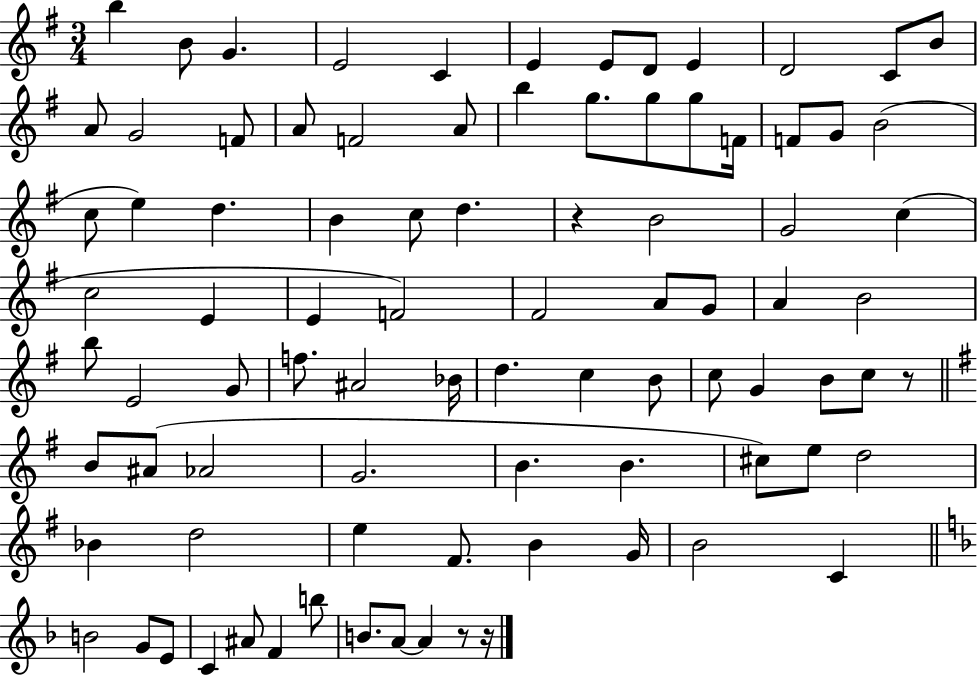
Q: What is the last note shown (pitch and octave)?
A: A4